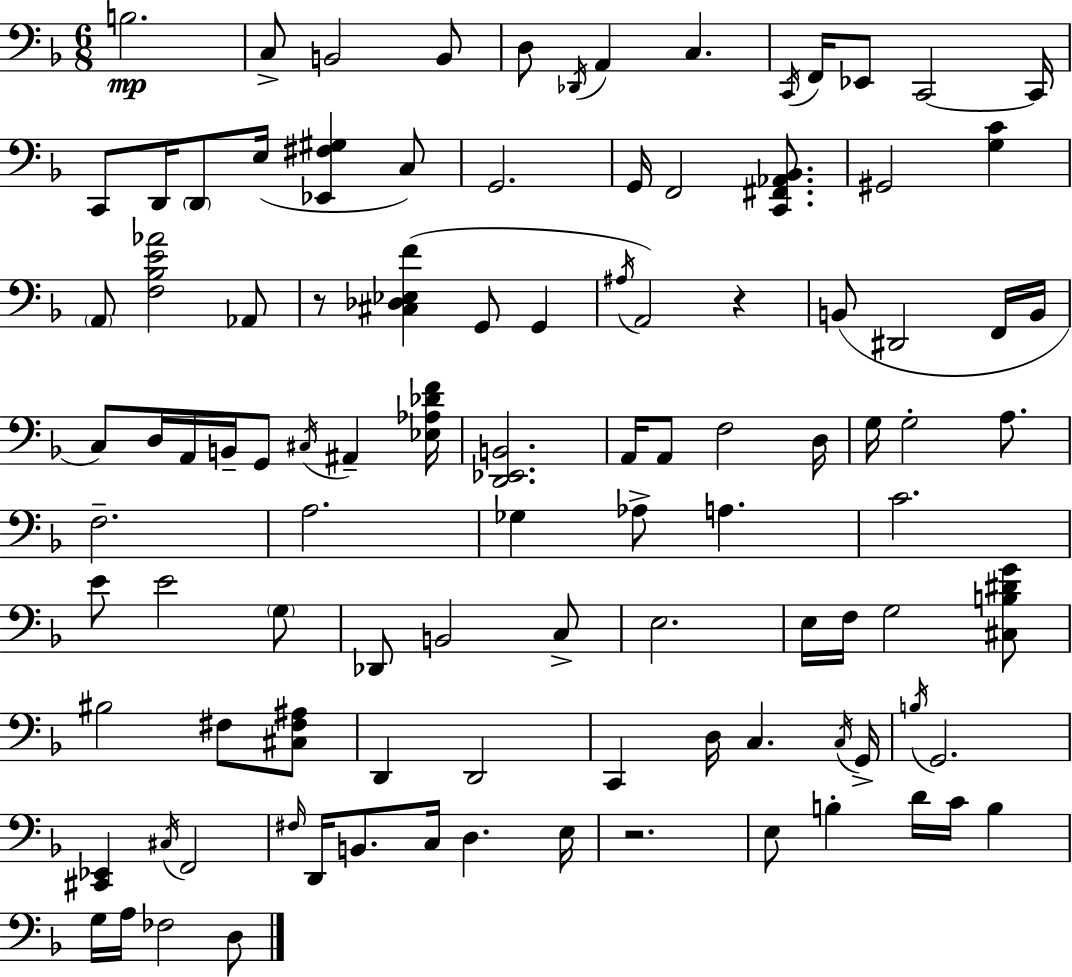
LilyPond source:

{
  \clef bass
  \numericTimeSignature
  \time 6/8
  \key f \major
  b2.\mp | c8-> b,2 b,8 | d8 \acciaccatura { des,16 } a,4 c4. | \acciaccatura { c,16 } f,16 ees,8 c,2~ c,16 | \break c,8 d,16 \parenthesize d,8 e16( <ees, fis gis>4 c8) | g,2. | g,16 f,2 <c, fis, aes, bes,>8. | gis,2 <g c'>4 | \break \parenthesize a,8 <f bes e' aes'>2 aes,8 | r8 <cis des ees f'>4( g,8 g,4 | \acciaccatura { ais16 }) a,2 r4 | b,8( dis,2 f,16 b,16 | \break c8) d16 a,16 b,16-- g,8 \acciaccatura { cis16 } ais,4-- <ees aes des' f'>16 | <d, ees, b,>2. | a,16 a,8 f2 d16 | g16 g2-. a8. | \break f2.-- | a2. | ges4 aes8-> a4. | c'2. | \break e'8 e'2 \parenthesize g8 | des,8 b,2 c8-> | e2. | e16 f16 g2 <cis b dis' g'>8 | \break bis2 fis8 <cis fis ais>8 | d,4 d,2 | c,4 d16 c4. \acciaccatura { c16 } g,16-> | \acciaccatura { b16 } g,2. | \break <cis, ees,>4 \acciaccatura { cis16 } f,2 | \grace { fis16 } d,16 b,8. c16 d4. e16 | r2. | e8 b4-. d'16 c'16 b4 | \break g16 a16 fes2 d8 | \bar "|."
}